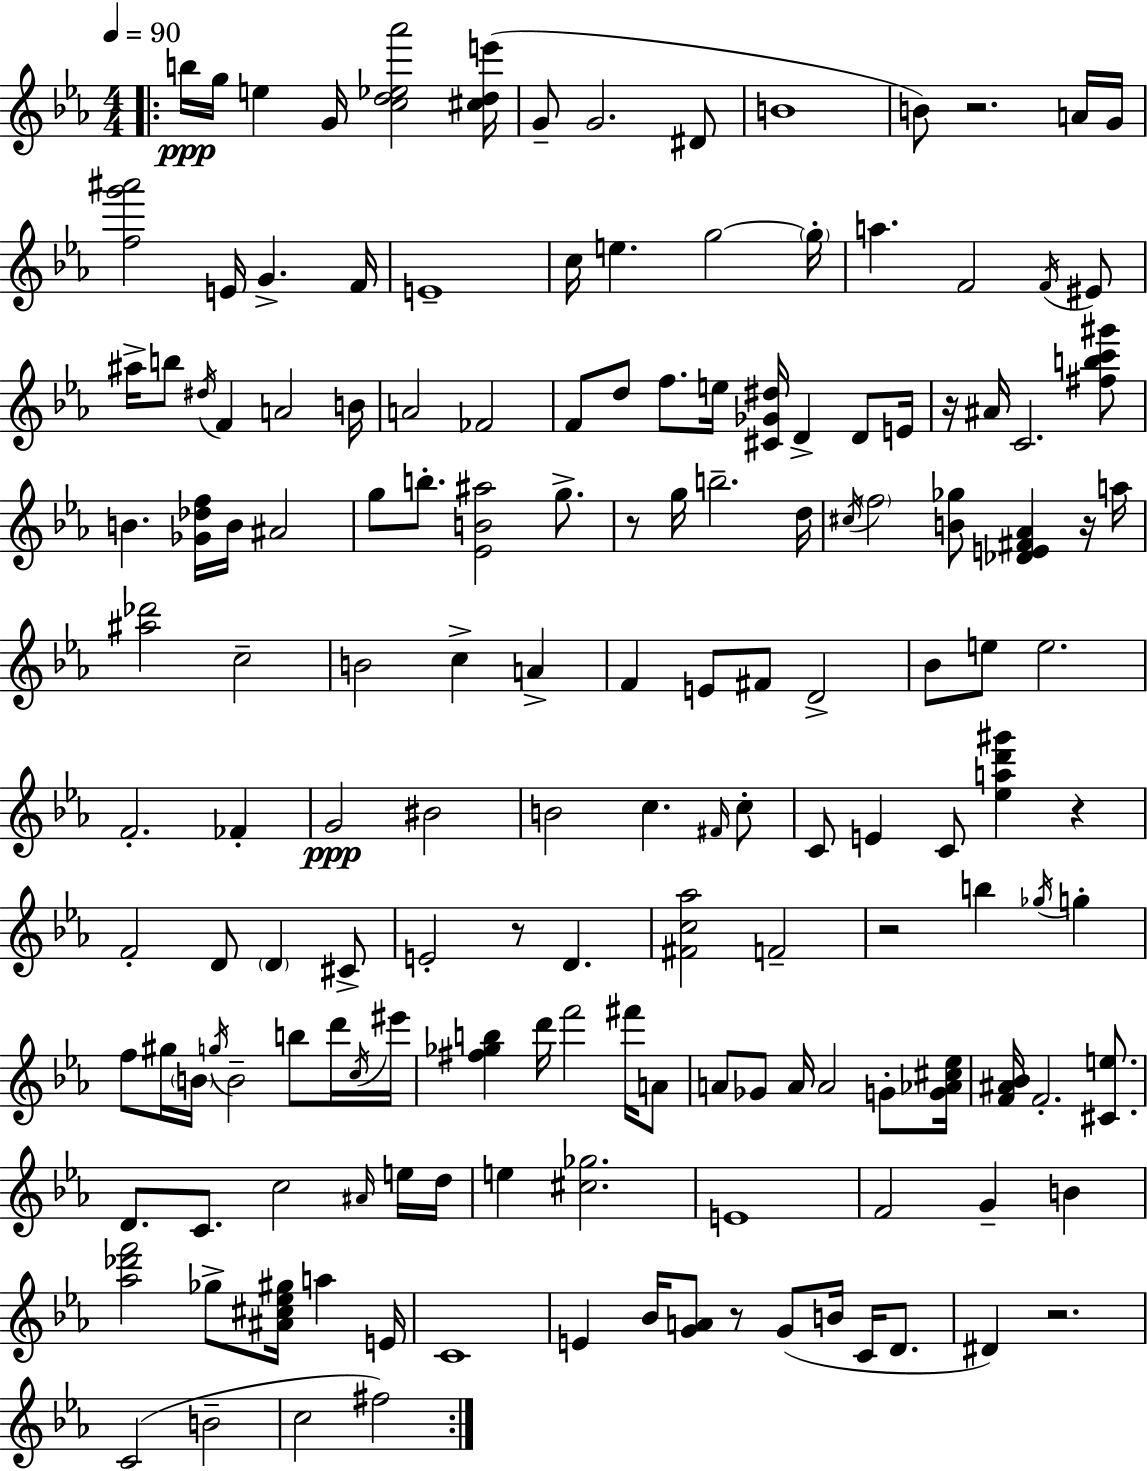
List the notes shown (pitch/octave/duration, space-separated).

B5/s G5/s E5/q G4/s [C5,D5,Eb5,Ab6]/h [C#5,D5,E6]/s G4/e G4/h. D#4/e B4/w B4/e R/h. A4/s G4/s [F5,G6,A#6]/h E4/s G4/q. F4/s E4/w C5/s E5/q. G5/h G5/s A5/q. F4/h {F4/s} E#4/e A#5/s B5/e {D#5/s} F4/q A4/h B4/s A4/h Fb4/h F4/e D5/e F5/e. E5/s [C#4,Gb4,D#5]/s D4/q D4/e E4/s R/s A#4/s C4/h. [F#5,B5,C6,G#6]/e B4/q. [Gb4,Db5,F5]/s B4/s A#4/h G5/e B5/e. [Eb4,B4,A#5]/h G5/e. R/e G5/s B5/h. D5/s {C#5/s} F5/h [B4,Gb5]/e [Db4,E4,F#4,Ab4]/q R/s A5/s [A#5,Db6]/h C5/h B4/h C5/q A4/q F4/q E4/e F#4/e D4/h Bb4/e E5/e E5/h. F4/h. Fb4/q G4/h B#4/h B4/h C5/q. {F#4/s} C5/e C4/e E4/q C4/e [Eb5,A5,D6,G#6]/q R/q F4/h D4/e D4/q C#4/e E4/h R/e D4/q. [F#4,C5,Ab5]/h F4/h R/h B5/q {Gb5/s} G5/q F5/e G#5/s B4/s {G5/s} B4/h B5/e D6/s {C5/s} E#6/s [F#5,Gb5,B5]/q D6/s F6/h F#6/s A4/e A4/e Gb4/e A4/s A4/h G4/e [G4,Ab4,C#5,Eb5]/s [F4,A#4,Bb4]/s F4/h. [C#4,E5]/e. D4/e. C4/e. C5/h {A#4/s} E5/s D5/s E5/q [C#5,Gb5]/h. E4/w F4/h G4/q B4/q [Ab5,Db6,F6]/h Gb5/e [A#4,C#5,Eb5,G#5]/s A5/q E4/s C4/w E4/q Bb4/s [G4,A4]/e R/e G4/e B4/s C4/s D4/e. D#4/q R/h. C4/h B4/h C5/h F#5/h